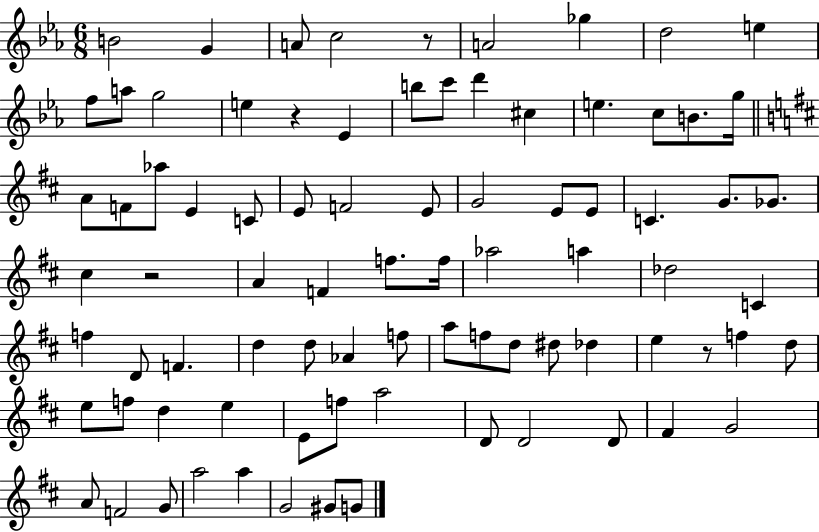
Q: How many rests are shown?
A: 4